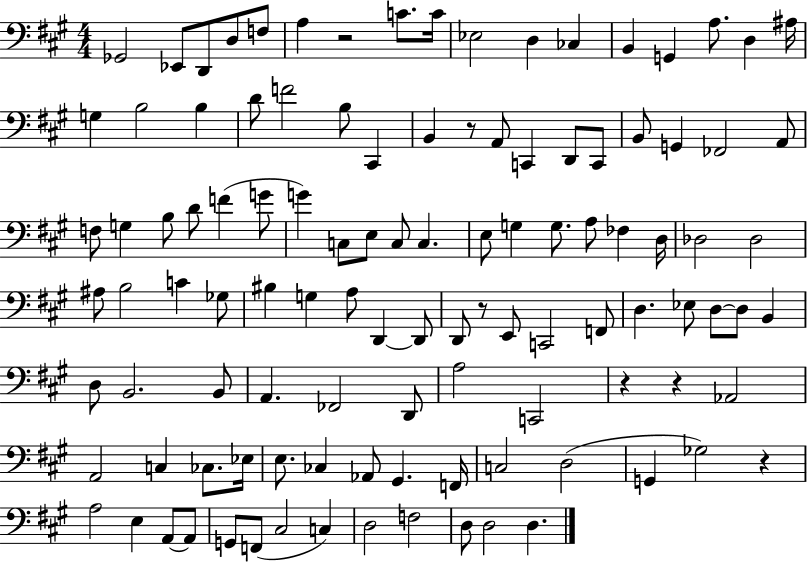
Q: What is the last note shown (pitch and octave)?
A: D3